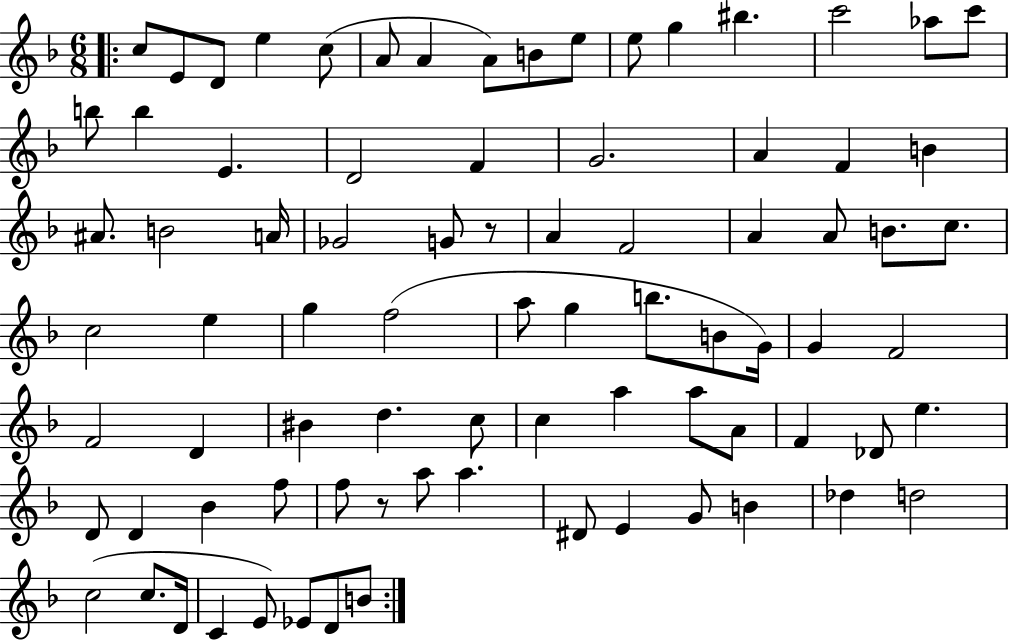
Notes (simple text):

C5/e E4/e D4/e E5/q C5/e A4/e A4/q A4/e B4/e E5/e E5/e G5/q B#5/q. C6/h Ab5/e C6/e B5/e B5/q E4/q. D4/h F4/q G4/h. A4/q F4/q B4/q A#4/e. B4/h A4/s Gb4/h G4/e R/e A4/q F4/h A4/q A4/e B4/e. C5/e. C5/h E5/q G5/q F5/h A5/e G5/q B5/e. B4/e G4/s G4/q F4/h F4/h D4/q B#4/q D5/q. C5/e C5/q A5/q A5/e A4/e F4/q Db4/e E5/q. D4/e D4/q Bb4/q F5/e F5/e R/e A5/e A5/q. D#4/e E4/q G4/e B4/q Db5/q D5/h C5/h C5/e. D4/s C4/q E4/e Eb4/e D4/e B4/e